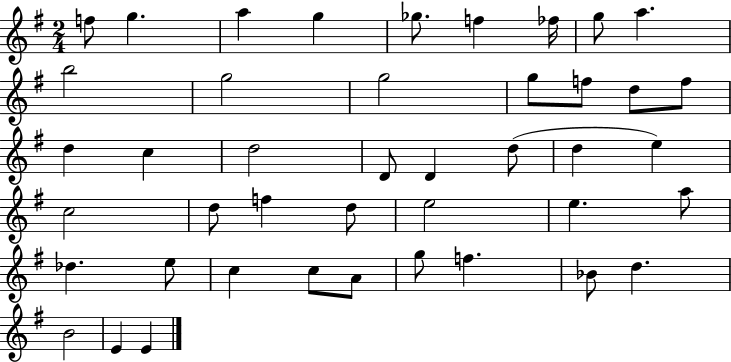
F5/e G5/q. A5/q G5/q Gb5/e. F5/q Fb5/s G5/e A5/q. B5/h G5/h G5/h G5/e F5/e D5/e F5/e D5/q C5/q D5/h D4/e D4/q D5/e D5/q E5/q C5/h D5/e F5/q D5/e E5/h E5/q. A5/e Db5/q. E5/e C5/q C5/e A4/e G5/e F5/q. Bb4/e D5/q. B4/h E4/q E4/q